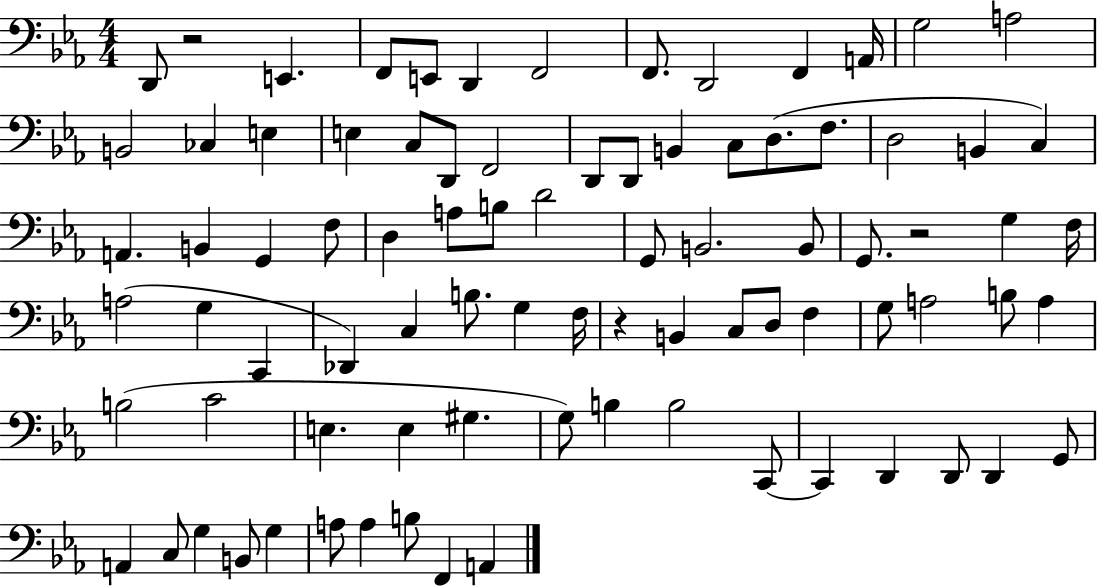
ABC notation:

X:1
T:
M:4/4
L:1/8
K:Eb clef=bass
D,, z4 =E,,3 | F,, =E,, D,,2 F,,4 | F,,3/2 D,,4 F,,2 =A,,/2 | G,4 =A,4 |
=B,,4 _C,2 =E,2 | =E,2 C, D,, F,,4 | D,, D,, =B,,2 C, (D,3/2 F,3/2 | D,4 =B,,2 C,2) |
=A,,3 =B,,2 G,,2 F, | D,2 =A, =B, D4 | G,, =B,,6 =B,, | G,,3/2 z4 G,2 F,/2 |
(=A,4 G,2 C,,2 | _D,,2) C,2 =B,3/2 G,2 F,/2 | z2 =B,,2 C, D, F,2 | G, =A,4 =B, =A,2 |
(=B,4 C4 | =E,3 =E,2 ^G,3 | G,) =B,2 =B,4 C,,- | C,,2 D,,2 D,, D,,2 G,, |
=A,,2 C, G,2 =B,, G,2 | =A, =A,2 =B, F,,2 =A,,2 |]